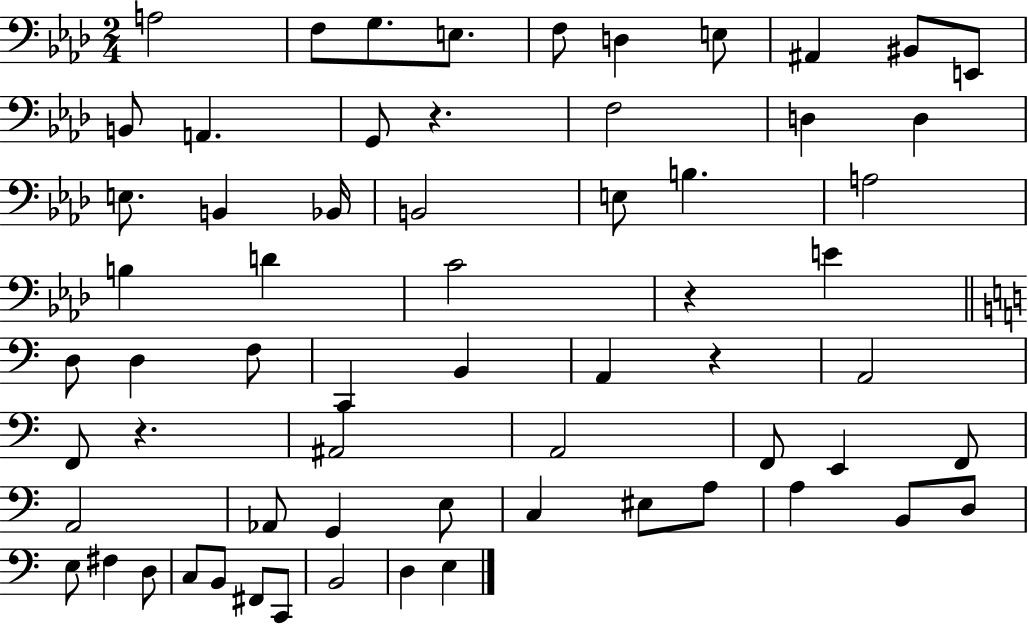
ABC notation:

X:1
T:
M:2/4
L:1/8
K:Ab clef=bass
=A,4 | F, G,3/2 =E,3/2 | F, =D,2 =E, | ^A,,2 ^B,, =E,, |
=B,, =A,,3 | G,, z3 | F,4 | =D,2 =D,2 |
=E,3/2 =B,,2 _B,,/2 | =B,,4 | =E, =B,3 | =A,4 |
=B,2 =D2 | C4 | z2 =E2 ||
K:C clef=bass
D, D,2 F, | C,,2 B,,2 | A,,2 z2 | A,,4 |
F,, z3 | ^A,,4 | A,,4 | F,, E,,2 F,, |
A,,4 | _A,, G,,2 E, | C,2 ^E, A, | A,2 B,, D, |
E, ^F,2 D, | C, B,, ^F,, C,, | B,,4 | D,2 E,2 |]